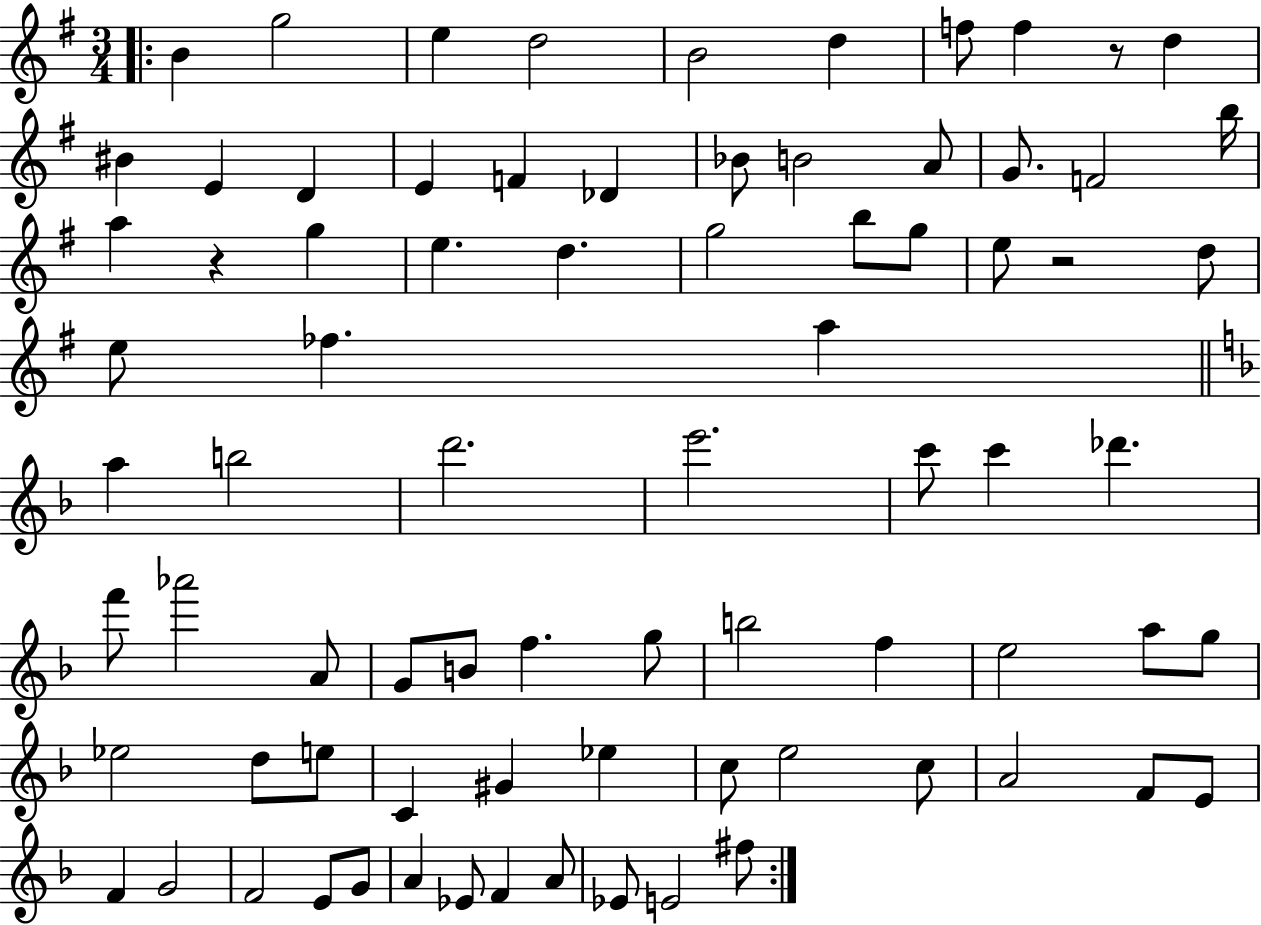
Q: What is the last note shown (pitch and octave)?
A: F#5